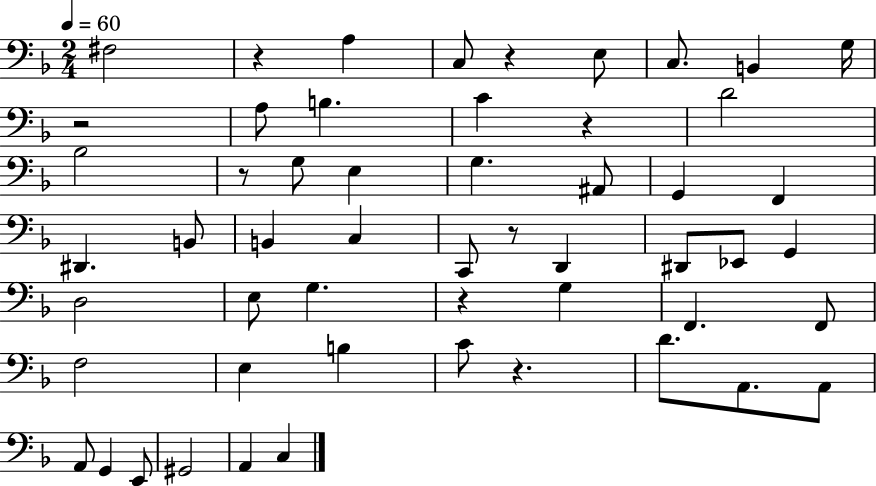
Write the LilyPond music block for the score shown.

{
  \clef bass
  \numericTimeSignature
  \time 2/4
  \key f \major
  \tempo 4 = 60
  fis2 | r4 a4 | c8 r4 e8 | c8. b,4 g16 | \break r2 | a8 b4. | c'4 r4 | d'2 | \break bes2 | r8 g8 e4 | g4. ais,8 | g,4 f,4 | \break dis,4. b,8 | b,4 c4 | c,8 r8 d,4 | dis,8 ees,8 g,4 | \break d2 | e8 g4. | r4 g4 | f,4. f,8 | \break f2 | e4 b4 | c'8 r4. | d'8. a,8. a,8 | \break a,8 g,4 e,8 | gis,2 | a,4 c4 | \bar "|."
}